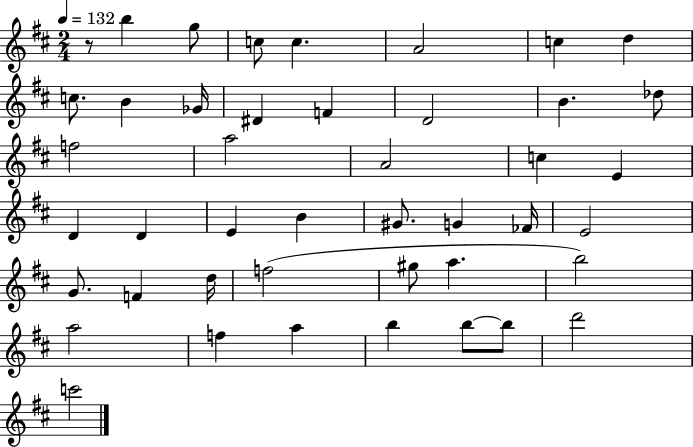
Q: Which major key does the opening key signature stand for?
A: D major